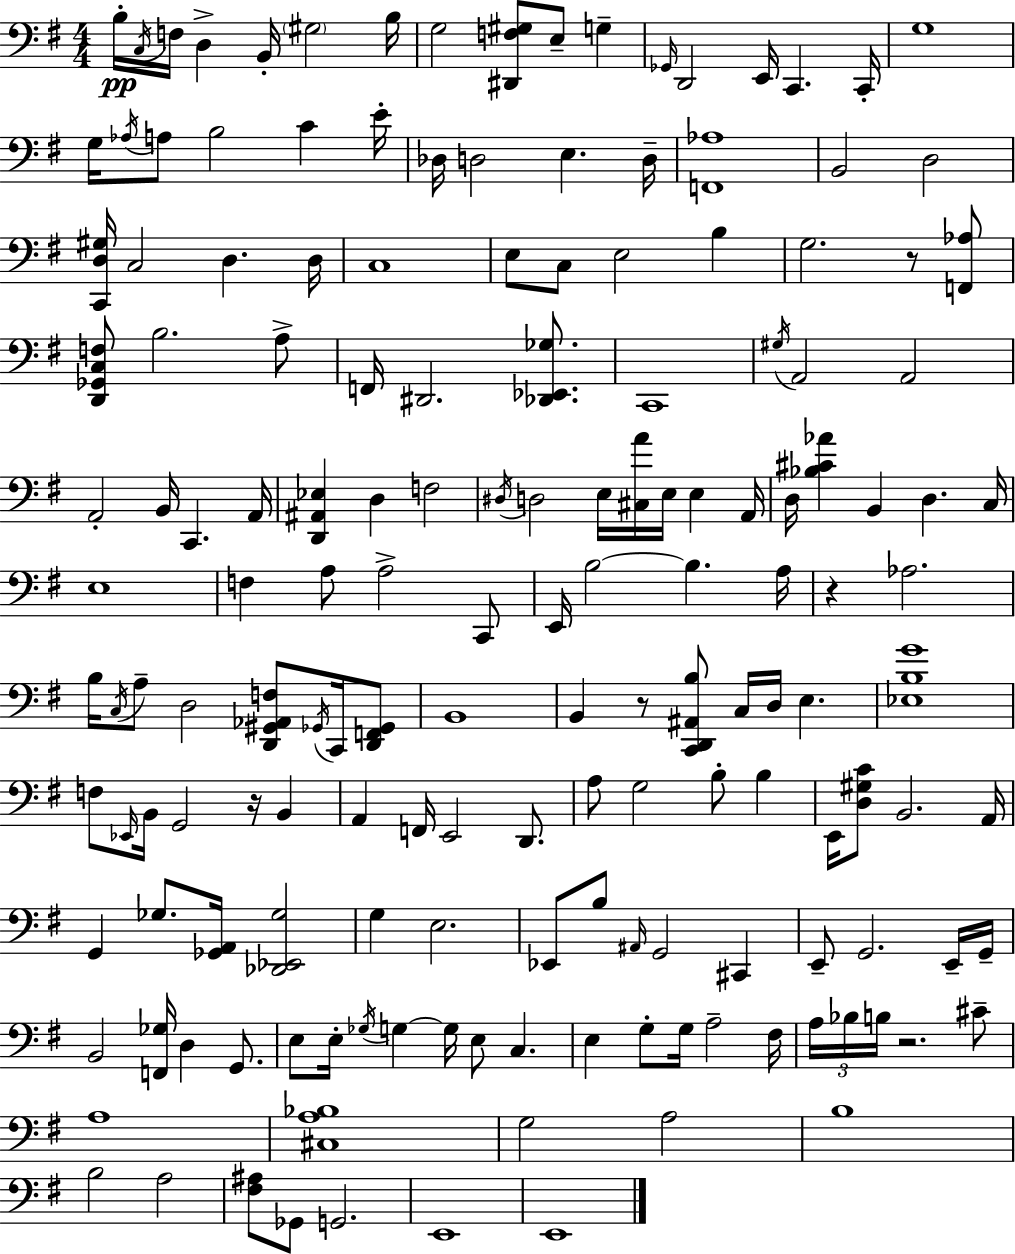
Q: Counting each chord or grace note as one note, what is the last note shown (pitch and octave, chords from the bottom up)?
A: E2